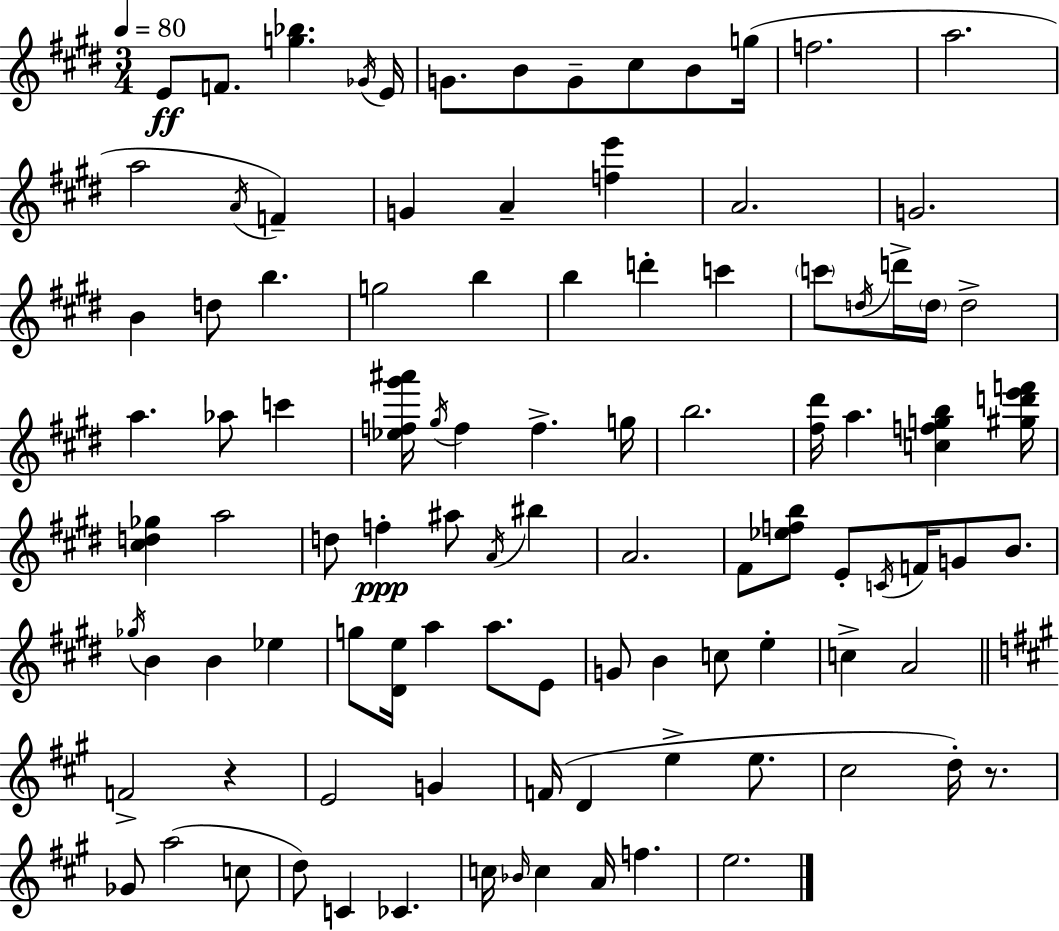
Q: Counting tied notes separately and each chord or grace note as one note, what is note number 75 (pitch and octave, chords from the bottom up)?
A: E5